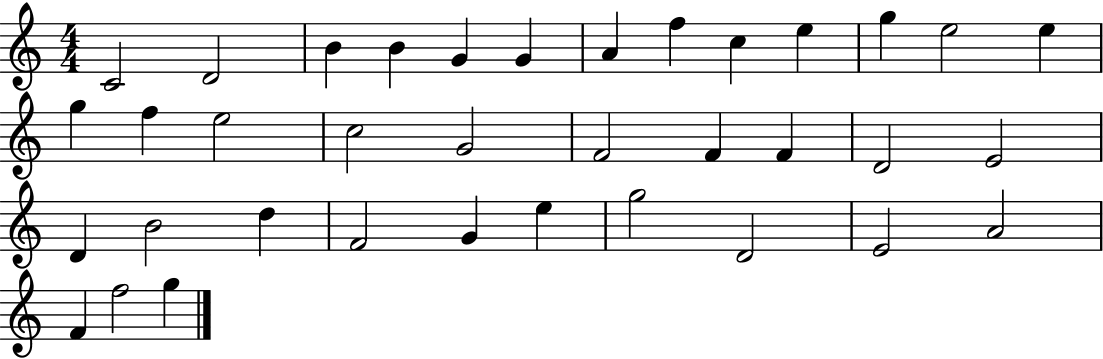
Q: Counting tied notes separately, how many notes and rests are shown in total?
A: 36